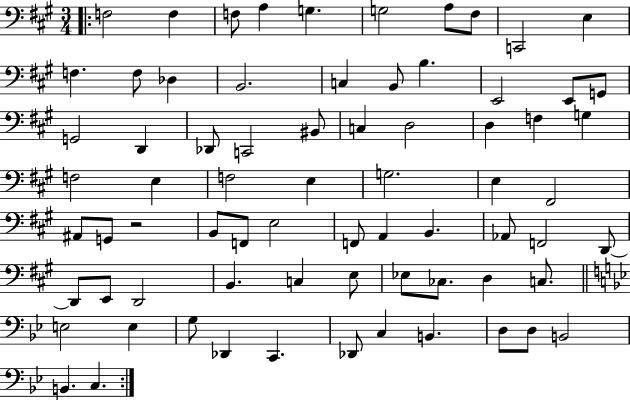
{
  \clef bass
  \numericTimeSignature
  \time 3/4
  \key a \major
  \repeat volta 2 { \bar ".|:" f2 f4 | f8 a4 g4. | g2 a8 fis8 | c,2 e4 | \break f4. f8 des4 | b,2. | c4 b,8 b4. | e,2 e,8 g,8 | \break g,2 d,4 | des,8 c,2 bis,8 | c4 d2 | d4 f4 g4 | \break f2 e4 | f2 e4 | g2. | e4 fis,2 | \break ais,8 g,8 r2 | b,8 f,8 e2 | f,8 a,4 b,4. | aes,8 f,2 d,8~ | \break d,8 e,8 d,2 | b,4. c4 e8 | ees8 ces8. d4 c8. | \bar "||" \break \key bes \major e2 e4 | g8 des,4 c,4. | des,8 c4 b,4. | d8 d8 b,2 | \break b,4. c4. | }
}